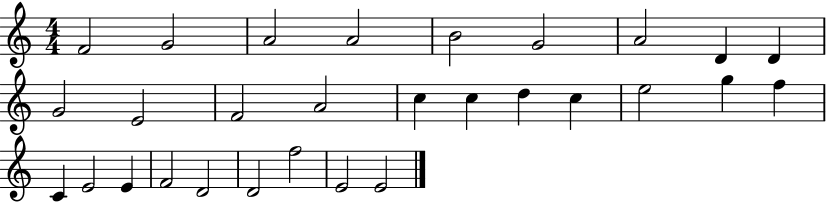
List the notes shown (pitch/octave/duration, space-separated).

F4/h G4/h A4/h A4/h B4/h G4/h A4/h D4/q D4/q G4/h E4/h F4/h A4/h C5/q C5/q D5/q C5/q E5/h G5/q F5/q C4/q E4/h E4/q F4/h D4/h D4/h F5/h E4/h E4/h